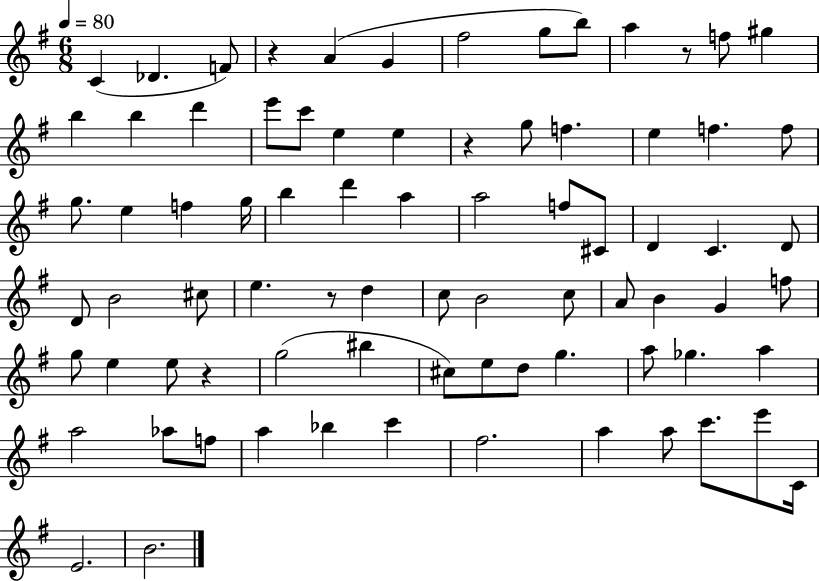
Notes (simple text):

C4/q Db4/q. F4/e R/q A4/q G4/q F#5/h G5/e B5/e A5/q R/e F5/e G#5/q B5/q B5/q D6/q E6/e C6/e E5/q E5/q R/q G5/e F5/q. E5/q F5/q. F5/e G5/e. E5/q F5/q G5/s B5/q D6/q A5/q A5/h F5/e C#4/e D4/q C4/q. D4/e D4/e B4/h C#5/e E5/q. R/e D5/q C5/e B4/h C5/e A4/e B4/q G4/q F5/e G5/e E5/q E5/e R/q G5/h B#5/q C#5/e E5/e D5/e G5/q. A5/e Gb5/q. A5/q A5/h Ab5/e F5/e A5/q Bb5/q C6/q F#5/h. A5/q A5/e C6/e. E6/e C4/s E4/h. B4/h.